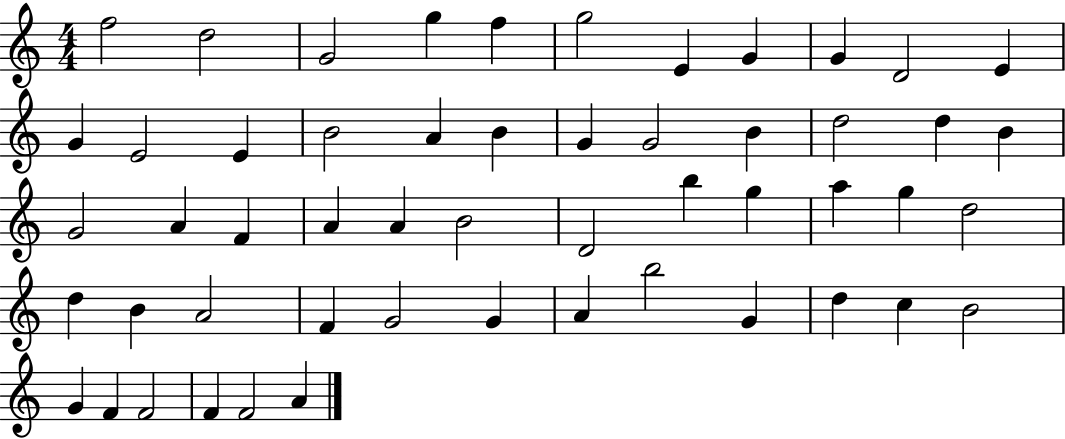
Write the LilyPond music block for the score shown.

{
  \clef treble
  \numericTimeSignature
  \time 4/4
  \key c \major
  f''2 d''2 | g'2 g''4 f''4 | g''2 e'4 g'4 | g'4 d'2 e'4 | \break g'4 e'2 e'4 | b'2 a'4 b'4 | g'4 g'2 b'4 | d''2 d''4 b'4 | \break g'2 a'4 f'4 | a'4 a'4 b'2 | d'2 b''4 g''4 | a''4 g''4 d''2 | \break d''4 b'4 a'2 | f'4 g'2 g'4 | a'4 b''2 g'4 | d''4 c''4 b'2 | \break g'4 f'4 f'2 | f'4 f'2 a'4 | \bar "|."
}